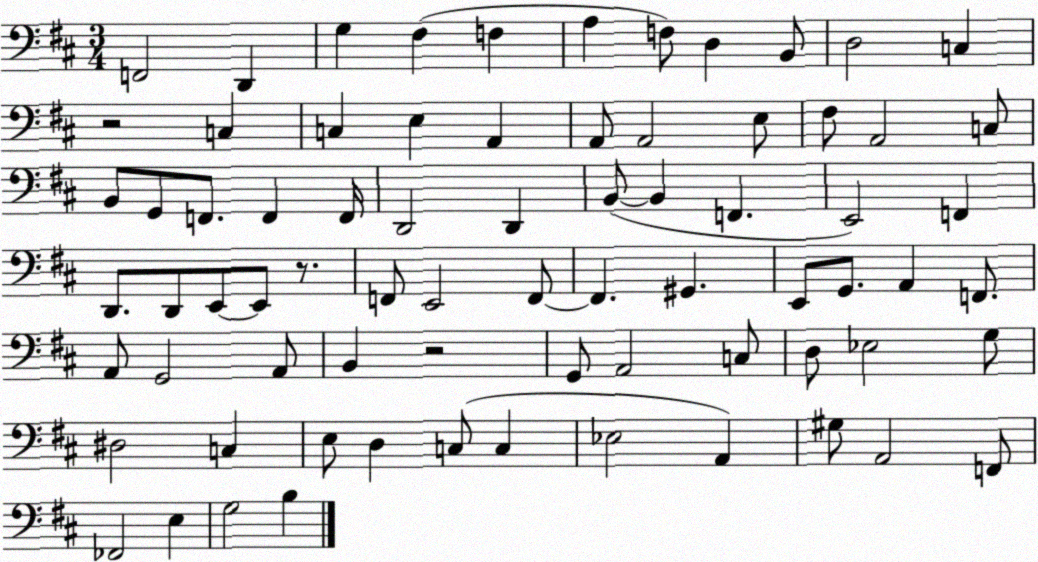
X:1
T:
M:3/4
L:1/8
K:D clef=bass
=F,,4 D,,2 | G,2 (F,2 =F,2 | A,2 =F,) D,2 B,, | D,4 =C,2 |
z4 =C,2 | =C,2 E,2 A,,2 | A,, A,,4 E, | F, A,,4 =C, |
B,, G,, =F,,3/2 =F,,2 =F,,/2 | D,,4 D,,2 | (B,,- B,,2 =F,,3 | E,,4) =F,,2 |
D,,3/2 D,, E,,- E,, z3/2 | =F,, E,,4 =F,,- | =F,,3 ^G,,3 | E,, G,,3/2 A,,2 =F,,3/2 |
A,, G,,4 A,, | B,,2 z4 | G,, A,,4 =C, | D, _E,4 G, |
^D,4 =C,2 | E, D,2 (=C, =C,2 | _E,4 A,,2) | ^G, A,,4 =F,, |
_F,,4 E,2 | G,4 B,2 |]